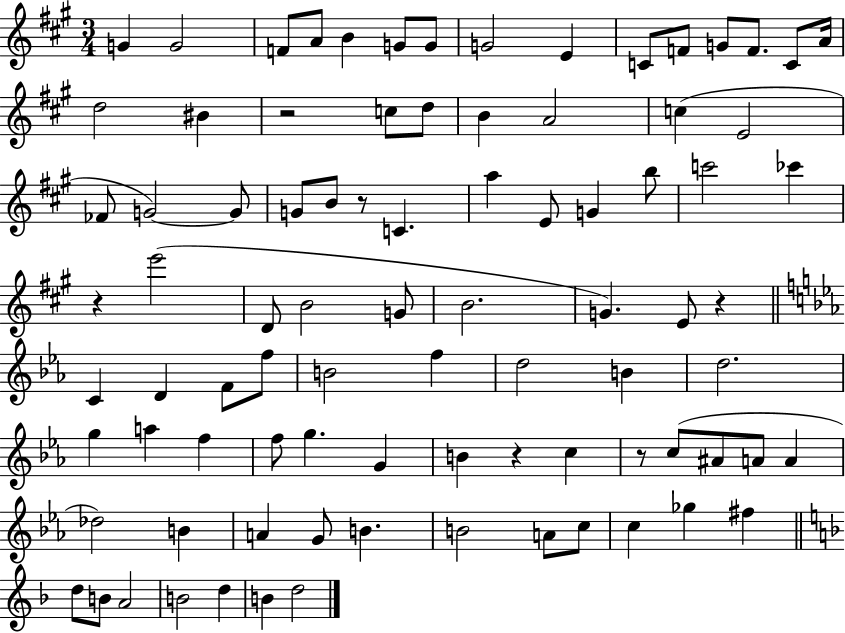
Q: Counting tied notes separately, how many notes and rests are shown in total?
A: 87